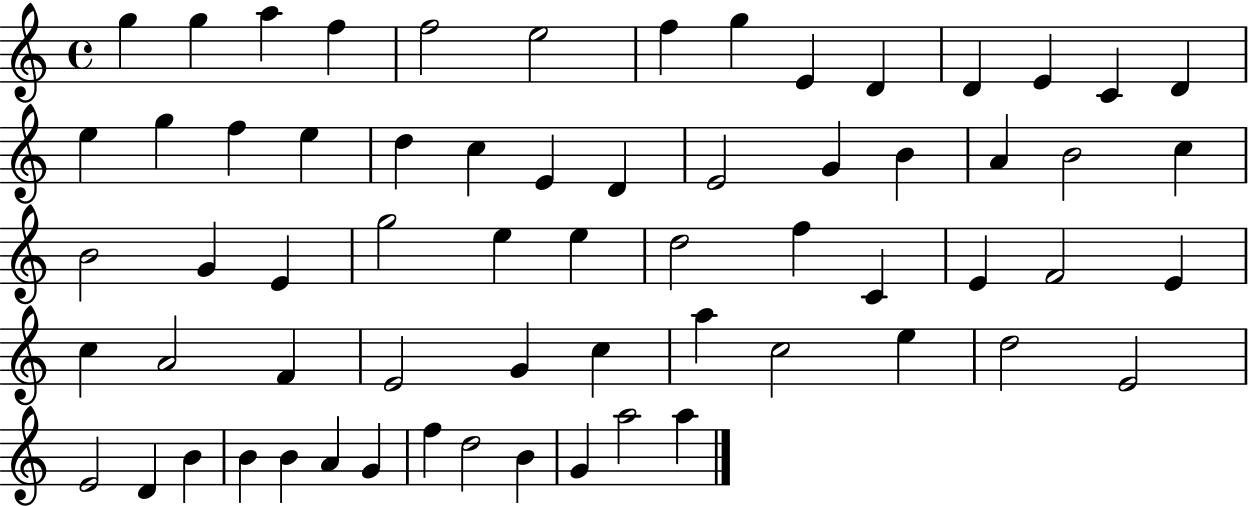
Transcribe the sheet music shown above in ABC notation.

X:1
T:
M:C
L:1/8
K:C
g2 g2 a2 f2 | f4 e4 | f2 g2 E2 D2 | D2 E2 C2 D2 |
e2 g2 f2 e2 | d2 c2 E2 D2 | E4 G2 B2 | A2 B4 c2 |
B4 G2 E2 | g4 e2 e2 | d4 f2 C2 | E2 F4 E2 |
c2 A4 F2 | E4 G2 c2 | a2 c4 e2 | d4 E4 |
E4 D2 B2 | B2 B2 A2 G2 | f2 d4 B2 | G2 a4 a2 |]